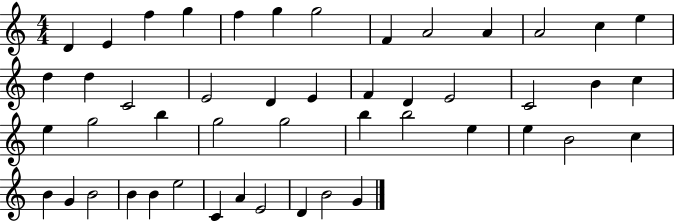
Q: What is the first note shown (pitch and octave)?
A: D4